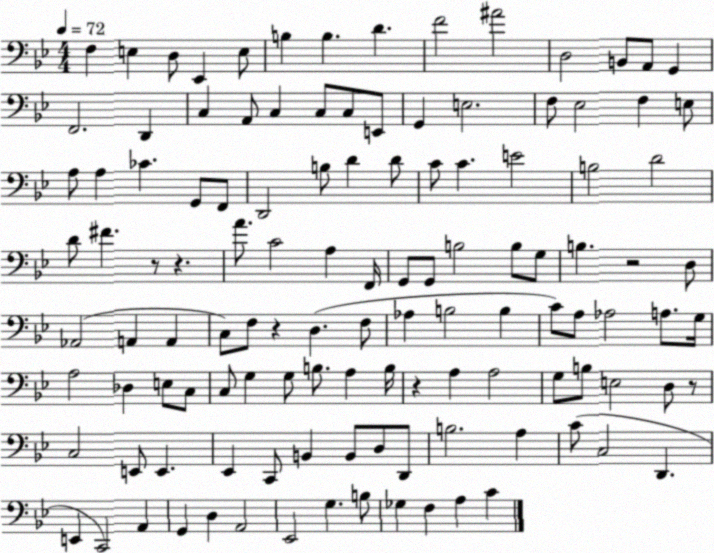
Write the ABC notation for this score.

X:1
T:
M:4/4
L:1/8
Q:1/4=72
K:Bb clef=bass
F,2 =E,2 D, _E,,2 =E, | =B,2 =B,3 D3 | F4 ^A4 | D,4 =B,, A,, G,,2 |
F,,6 D,,2 | C,2 A,, C,2 C, C, =E,, | G,,2 =E,6 | F, E,4 F,2 =E, |
A, A,2 _C3 G,, F,, | D,,4 =B, D2 D | C C3 =E4 | =B,4 D4 |
D ^F3 z z3 | A3/2 C4 A,2 F,,/2 | G,, G,, =B,4 =B, G, | =B,3 z4 D, |
(_A,,4 =A,,2 =A,,2 | C,) F, z2 (D,3 F, | _A,2 =B,4 =B,2 | C) A, _A,4 =A,3/2 G,/2 |
A,4 _D,2 =E, C, | C, G,2 G, =B,3/2 A,2 =B,/2 | z2 A,2 A,4 | G, =B, =E,4 D, z |
C,4 =E,, =E,,3 | E,,2 C,, =B,,2 =B,, D, D,, | =B,6 A,2 | (C C,4 D,,3 |
=E,,2 C,,4) A,,2 | G,,2 D,2 A,,4 | E,,4 G,3 =B, | _G,2 F,2 A,2 C2 |]